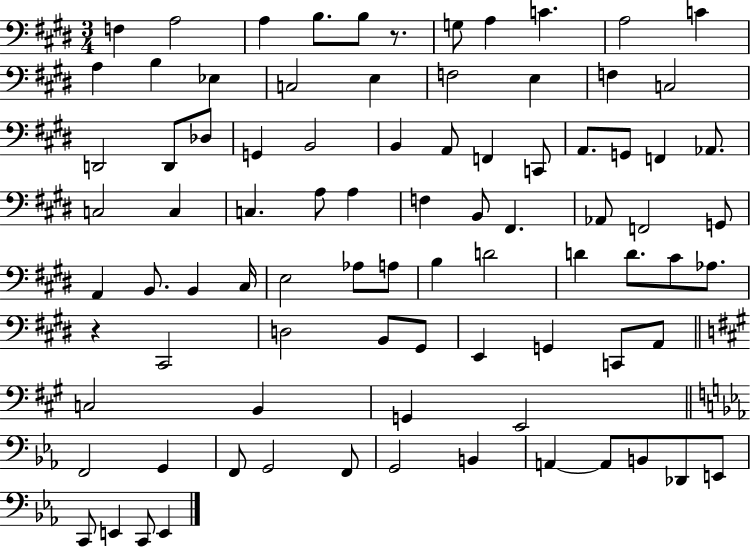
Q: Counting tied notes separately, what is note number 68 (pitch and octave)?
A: E2